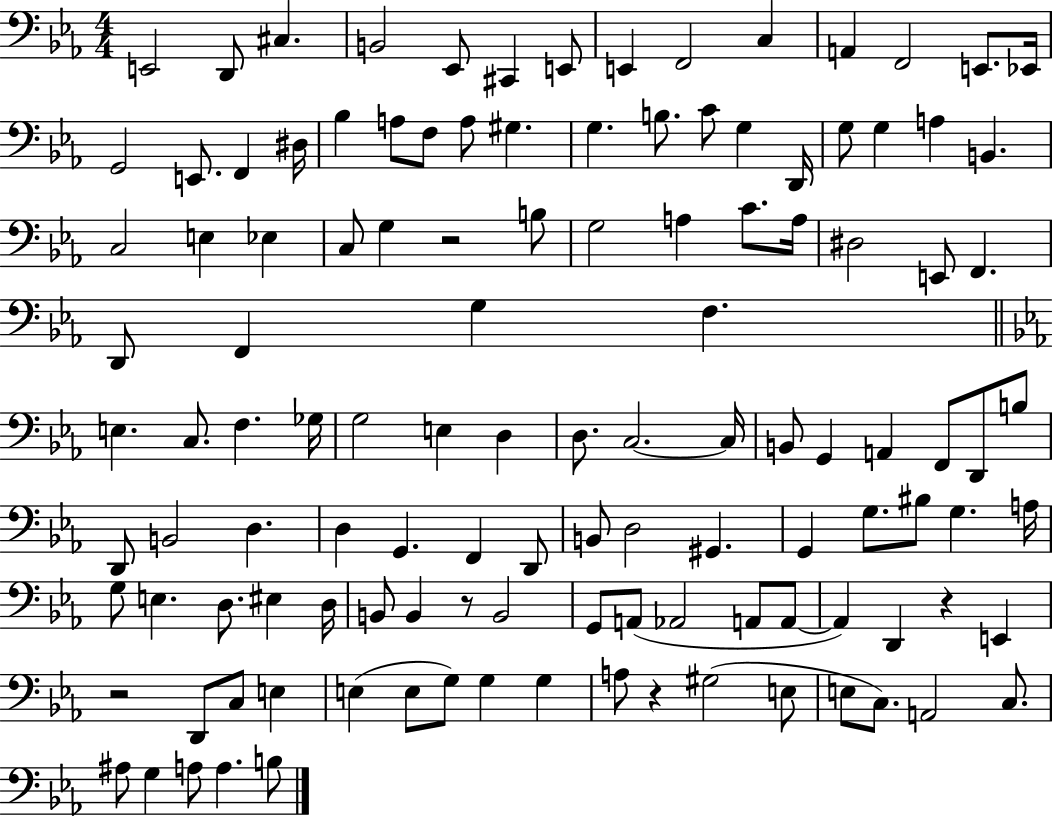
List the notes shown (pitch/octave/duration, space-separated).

E2/h D2/e C#3/q. B2/h Eb2/e C#2/q E2/e E2/q F2/h C3/q A2/q F2/h E2/e. Eb2/s G2/h E2/e. F2/q D#3/s Bb3/q A3/e F3/e A3/e G#3/q. G3/q. B3/e. C4/e G3/q D2/s G3/e G3/q A3/q B2/q. C3/h E3/q Eb3/q C3/e G3/q R/h B3/e G3/h A3/q C4/e. A3/s D#3/h E2/e F2/q. D2/e F2/q G3/q F3/q. E3/q. C3/e. F3/q. Gb3/s G3/h E3/q D3/q D3/e. C3/h. C3/s B2/e G2/q A2/q F2/e D2/e B3/e D2/e B2/h D3/q. D3/q G2/q. F2/q D2/e B2/e D3/h G#2/q. G2/q G3/e. B#3/e G3/q. A3/s G3/e E3/q. D3/e. E#3/q D3/s B2/e B2/q R/e B2/h G2/e A2/e Ab2/h A2/e A2/e A2/q D2/q R/q E2/q R/h D2/e C3/e E3/q E3/q E3/e G3/e G3/q G3/q A3/e R/q G#3/h E3/e E3/e C3/e. A2/h C3/e. A#3/e G3/q A3/e A3/q. B3/e